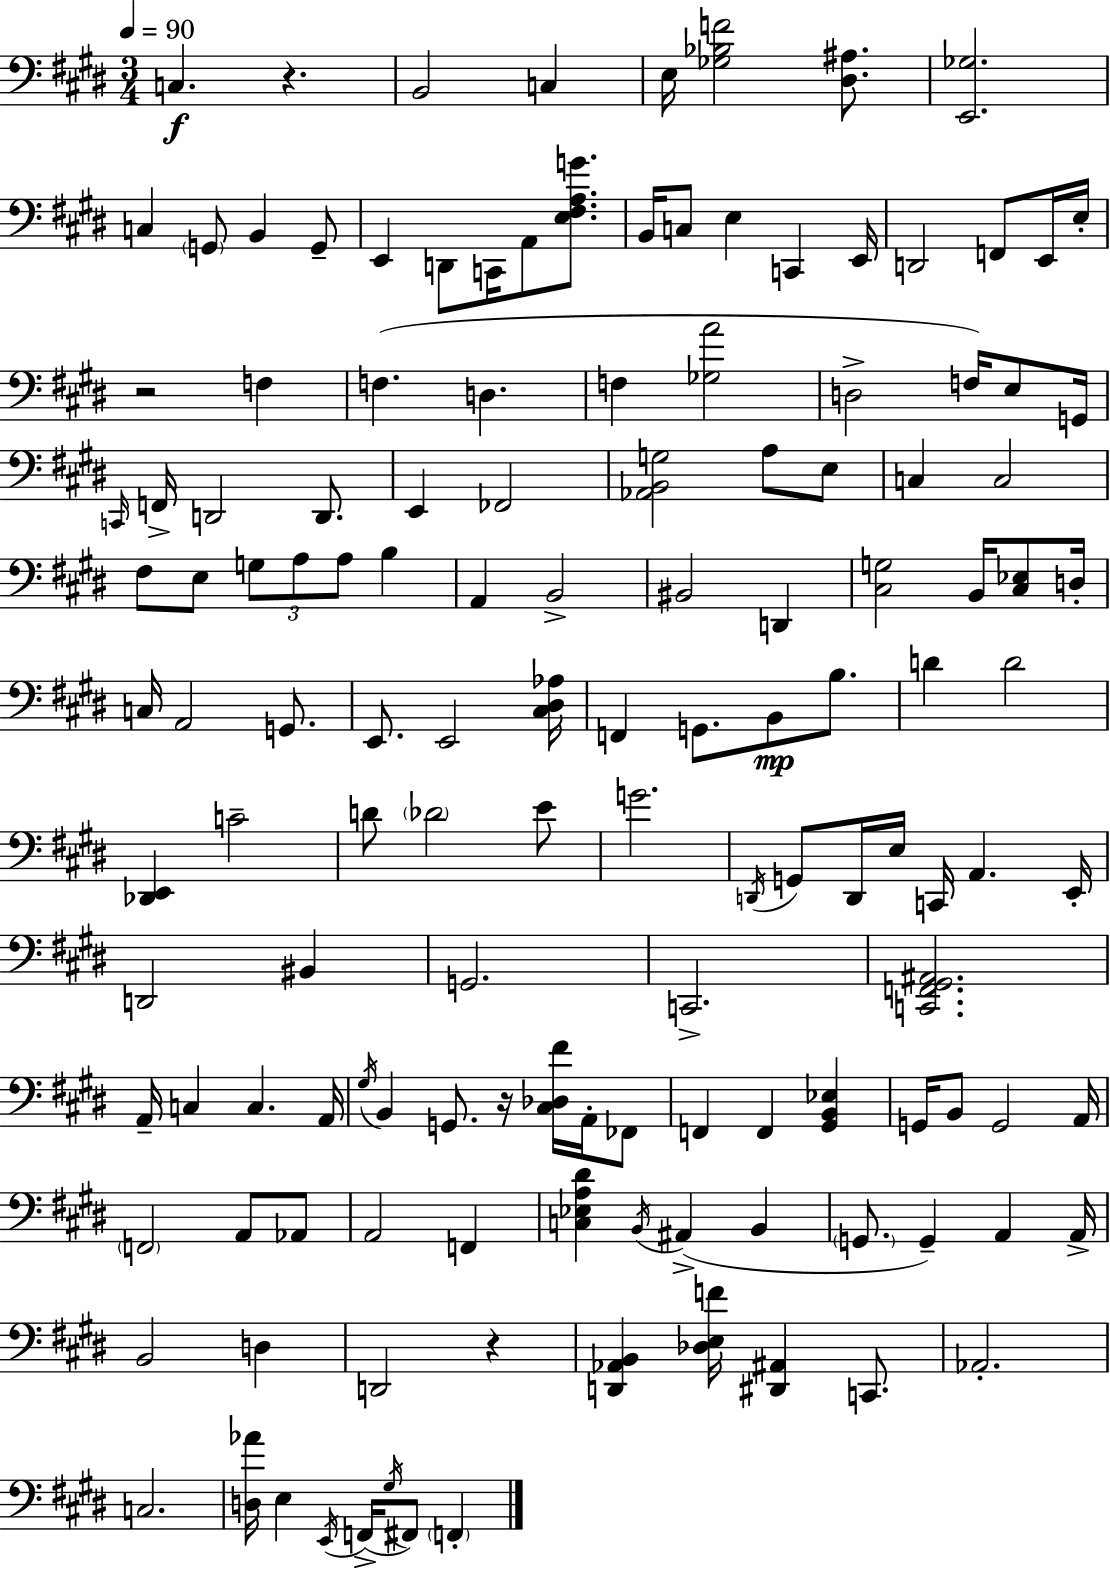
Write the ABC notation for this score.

X:1
T:
M:3/4
L:1/8
Q:1/4=90
K:E clef=bass
!f!=C,3 z3 | B,,4 =C,2 | E,/2 [_G,_B,=F]4 [D,^A,]3/2 | [E,,_G,]6 |
=C,2 =G,, B,,2 !tenuto!=G,, | E,,2 =D,, =C,,/2 A,, [E,F,A,=G]3/2 | B,,/2 =C, E,2 =C,,2 E,,/2 | =D,,4 =F,, E,,/2 .E,/2 |
z4 =F,2 | (=F,3 =D,3 | =F,2 [_G,A]4 | !accent!=D,4 =F,/2) E, =G,,/2 |
{=C,,/2} !accent!=F,,/2 =D,,4 =D,,3/2 | E,,2 _F,,4 | [_A,,B,,=G,]4 =A, E, | =C,2 =C,4 |
F, E, (3=G, A, A, B,2 | A,,2 !accent!B,,4 | ^B,,4 =D,,2 | [C,=G,]4 B,,/2 [C,_E,] .=D,/2 |
=C,/2 A,,4 =G,,3/2 | E,,3/2 E,,4 [C,D,_A,]/2 | =F,,2 =G,,3/2 !mp!B,, B,3/2 | =D2 =D4 |
[_D,,E,,]2 !tenuto!=C4 | =D _D4 E | =G6 | {/=D,,/2} =G,, =D,,/2 E,/2 =C,,/2 A,,3 .E,,/2 |
=D,,4 ^B,,2 | =G,,6 | !accent!=C,,6 | [=C,,=F,,G,,^A,,]6 |
!tenuto!A,,/2 =C,2 =C,3 A,,/2 | {/G,/2} B,,2 =G,,3/2 z/2 [C,_D,F]/2 .A,,/2 _F,, | =F,,2 =F,,2 [G,,B,,_E,]2 | =G,,/2 B,, =G,,4 A,,/2 |
=F,,4 A,, _A,, | A,,4 =F,,2 | [=C,_E,A,D]2 {/B,,/2} (!accent!^A,,2 B,,2 | =G,,3/2 !tenuto!=G,,2) A,,2 !accent!A,,/2 |
B,,4 =D,2 | =D,,4 z2 | [=D,,_A,,B,,]2 [_D,E,=F]/2 [^D,,^A,,]2 =C,,3/2 | ._A,,6 |
=C,6 | [=D,_A]/2 E,2 {/E,,/2} (!accent!=F,,/2 {/G,/2} ^F,,) .=F,,2 |]